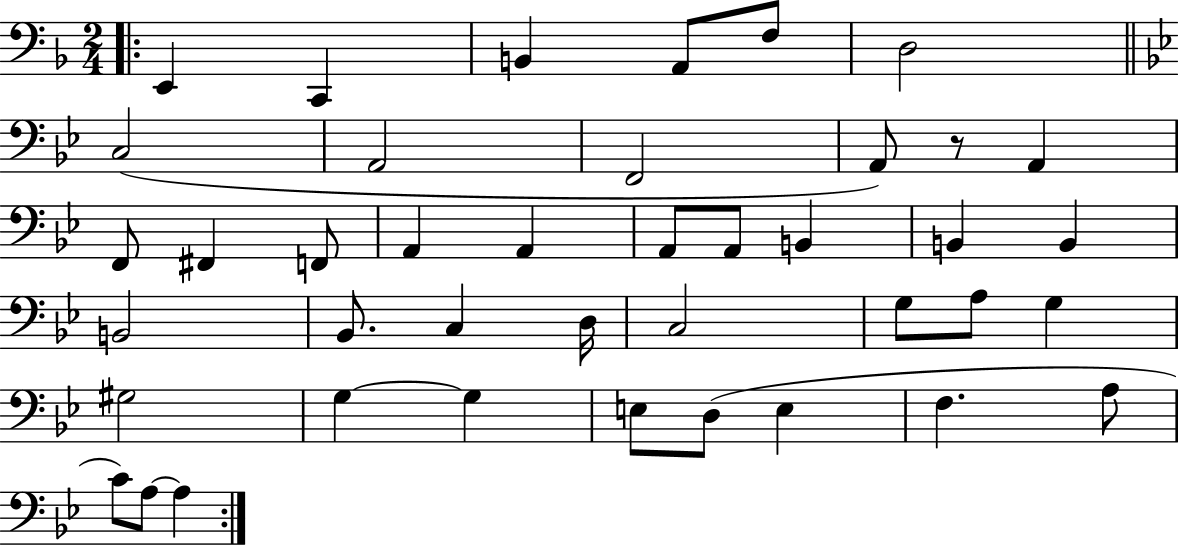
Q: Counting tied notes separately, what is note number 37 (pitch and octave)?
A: A3